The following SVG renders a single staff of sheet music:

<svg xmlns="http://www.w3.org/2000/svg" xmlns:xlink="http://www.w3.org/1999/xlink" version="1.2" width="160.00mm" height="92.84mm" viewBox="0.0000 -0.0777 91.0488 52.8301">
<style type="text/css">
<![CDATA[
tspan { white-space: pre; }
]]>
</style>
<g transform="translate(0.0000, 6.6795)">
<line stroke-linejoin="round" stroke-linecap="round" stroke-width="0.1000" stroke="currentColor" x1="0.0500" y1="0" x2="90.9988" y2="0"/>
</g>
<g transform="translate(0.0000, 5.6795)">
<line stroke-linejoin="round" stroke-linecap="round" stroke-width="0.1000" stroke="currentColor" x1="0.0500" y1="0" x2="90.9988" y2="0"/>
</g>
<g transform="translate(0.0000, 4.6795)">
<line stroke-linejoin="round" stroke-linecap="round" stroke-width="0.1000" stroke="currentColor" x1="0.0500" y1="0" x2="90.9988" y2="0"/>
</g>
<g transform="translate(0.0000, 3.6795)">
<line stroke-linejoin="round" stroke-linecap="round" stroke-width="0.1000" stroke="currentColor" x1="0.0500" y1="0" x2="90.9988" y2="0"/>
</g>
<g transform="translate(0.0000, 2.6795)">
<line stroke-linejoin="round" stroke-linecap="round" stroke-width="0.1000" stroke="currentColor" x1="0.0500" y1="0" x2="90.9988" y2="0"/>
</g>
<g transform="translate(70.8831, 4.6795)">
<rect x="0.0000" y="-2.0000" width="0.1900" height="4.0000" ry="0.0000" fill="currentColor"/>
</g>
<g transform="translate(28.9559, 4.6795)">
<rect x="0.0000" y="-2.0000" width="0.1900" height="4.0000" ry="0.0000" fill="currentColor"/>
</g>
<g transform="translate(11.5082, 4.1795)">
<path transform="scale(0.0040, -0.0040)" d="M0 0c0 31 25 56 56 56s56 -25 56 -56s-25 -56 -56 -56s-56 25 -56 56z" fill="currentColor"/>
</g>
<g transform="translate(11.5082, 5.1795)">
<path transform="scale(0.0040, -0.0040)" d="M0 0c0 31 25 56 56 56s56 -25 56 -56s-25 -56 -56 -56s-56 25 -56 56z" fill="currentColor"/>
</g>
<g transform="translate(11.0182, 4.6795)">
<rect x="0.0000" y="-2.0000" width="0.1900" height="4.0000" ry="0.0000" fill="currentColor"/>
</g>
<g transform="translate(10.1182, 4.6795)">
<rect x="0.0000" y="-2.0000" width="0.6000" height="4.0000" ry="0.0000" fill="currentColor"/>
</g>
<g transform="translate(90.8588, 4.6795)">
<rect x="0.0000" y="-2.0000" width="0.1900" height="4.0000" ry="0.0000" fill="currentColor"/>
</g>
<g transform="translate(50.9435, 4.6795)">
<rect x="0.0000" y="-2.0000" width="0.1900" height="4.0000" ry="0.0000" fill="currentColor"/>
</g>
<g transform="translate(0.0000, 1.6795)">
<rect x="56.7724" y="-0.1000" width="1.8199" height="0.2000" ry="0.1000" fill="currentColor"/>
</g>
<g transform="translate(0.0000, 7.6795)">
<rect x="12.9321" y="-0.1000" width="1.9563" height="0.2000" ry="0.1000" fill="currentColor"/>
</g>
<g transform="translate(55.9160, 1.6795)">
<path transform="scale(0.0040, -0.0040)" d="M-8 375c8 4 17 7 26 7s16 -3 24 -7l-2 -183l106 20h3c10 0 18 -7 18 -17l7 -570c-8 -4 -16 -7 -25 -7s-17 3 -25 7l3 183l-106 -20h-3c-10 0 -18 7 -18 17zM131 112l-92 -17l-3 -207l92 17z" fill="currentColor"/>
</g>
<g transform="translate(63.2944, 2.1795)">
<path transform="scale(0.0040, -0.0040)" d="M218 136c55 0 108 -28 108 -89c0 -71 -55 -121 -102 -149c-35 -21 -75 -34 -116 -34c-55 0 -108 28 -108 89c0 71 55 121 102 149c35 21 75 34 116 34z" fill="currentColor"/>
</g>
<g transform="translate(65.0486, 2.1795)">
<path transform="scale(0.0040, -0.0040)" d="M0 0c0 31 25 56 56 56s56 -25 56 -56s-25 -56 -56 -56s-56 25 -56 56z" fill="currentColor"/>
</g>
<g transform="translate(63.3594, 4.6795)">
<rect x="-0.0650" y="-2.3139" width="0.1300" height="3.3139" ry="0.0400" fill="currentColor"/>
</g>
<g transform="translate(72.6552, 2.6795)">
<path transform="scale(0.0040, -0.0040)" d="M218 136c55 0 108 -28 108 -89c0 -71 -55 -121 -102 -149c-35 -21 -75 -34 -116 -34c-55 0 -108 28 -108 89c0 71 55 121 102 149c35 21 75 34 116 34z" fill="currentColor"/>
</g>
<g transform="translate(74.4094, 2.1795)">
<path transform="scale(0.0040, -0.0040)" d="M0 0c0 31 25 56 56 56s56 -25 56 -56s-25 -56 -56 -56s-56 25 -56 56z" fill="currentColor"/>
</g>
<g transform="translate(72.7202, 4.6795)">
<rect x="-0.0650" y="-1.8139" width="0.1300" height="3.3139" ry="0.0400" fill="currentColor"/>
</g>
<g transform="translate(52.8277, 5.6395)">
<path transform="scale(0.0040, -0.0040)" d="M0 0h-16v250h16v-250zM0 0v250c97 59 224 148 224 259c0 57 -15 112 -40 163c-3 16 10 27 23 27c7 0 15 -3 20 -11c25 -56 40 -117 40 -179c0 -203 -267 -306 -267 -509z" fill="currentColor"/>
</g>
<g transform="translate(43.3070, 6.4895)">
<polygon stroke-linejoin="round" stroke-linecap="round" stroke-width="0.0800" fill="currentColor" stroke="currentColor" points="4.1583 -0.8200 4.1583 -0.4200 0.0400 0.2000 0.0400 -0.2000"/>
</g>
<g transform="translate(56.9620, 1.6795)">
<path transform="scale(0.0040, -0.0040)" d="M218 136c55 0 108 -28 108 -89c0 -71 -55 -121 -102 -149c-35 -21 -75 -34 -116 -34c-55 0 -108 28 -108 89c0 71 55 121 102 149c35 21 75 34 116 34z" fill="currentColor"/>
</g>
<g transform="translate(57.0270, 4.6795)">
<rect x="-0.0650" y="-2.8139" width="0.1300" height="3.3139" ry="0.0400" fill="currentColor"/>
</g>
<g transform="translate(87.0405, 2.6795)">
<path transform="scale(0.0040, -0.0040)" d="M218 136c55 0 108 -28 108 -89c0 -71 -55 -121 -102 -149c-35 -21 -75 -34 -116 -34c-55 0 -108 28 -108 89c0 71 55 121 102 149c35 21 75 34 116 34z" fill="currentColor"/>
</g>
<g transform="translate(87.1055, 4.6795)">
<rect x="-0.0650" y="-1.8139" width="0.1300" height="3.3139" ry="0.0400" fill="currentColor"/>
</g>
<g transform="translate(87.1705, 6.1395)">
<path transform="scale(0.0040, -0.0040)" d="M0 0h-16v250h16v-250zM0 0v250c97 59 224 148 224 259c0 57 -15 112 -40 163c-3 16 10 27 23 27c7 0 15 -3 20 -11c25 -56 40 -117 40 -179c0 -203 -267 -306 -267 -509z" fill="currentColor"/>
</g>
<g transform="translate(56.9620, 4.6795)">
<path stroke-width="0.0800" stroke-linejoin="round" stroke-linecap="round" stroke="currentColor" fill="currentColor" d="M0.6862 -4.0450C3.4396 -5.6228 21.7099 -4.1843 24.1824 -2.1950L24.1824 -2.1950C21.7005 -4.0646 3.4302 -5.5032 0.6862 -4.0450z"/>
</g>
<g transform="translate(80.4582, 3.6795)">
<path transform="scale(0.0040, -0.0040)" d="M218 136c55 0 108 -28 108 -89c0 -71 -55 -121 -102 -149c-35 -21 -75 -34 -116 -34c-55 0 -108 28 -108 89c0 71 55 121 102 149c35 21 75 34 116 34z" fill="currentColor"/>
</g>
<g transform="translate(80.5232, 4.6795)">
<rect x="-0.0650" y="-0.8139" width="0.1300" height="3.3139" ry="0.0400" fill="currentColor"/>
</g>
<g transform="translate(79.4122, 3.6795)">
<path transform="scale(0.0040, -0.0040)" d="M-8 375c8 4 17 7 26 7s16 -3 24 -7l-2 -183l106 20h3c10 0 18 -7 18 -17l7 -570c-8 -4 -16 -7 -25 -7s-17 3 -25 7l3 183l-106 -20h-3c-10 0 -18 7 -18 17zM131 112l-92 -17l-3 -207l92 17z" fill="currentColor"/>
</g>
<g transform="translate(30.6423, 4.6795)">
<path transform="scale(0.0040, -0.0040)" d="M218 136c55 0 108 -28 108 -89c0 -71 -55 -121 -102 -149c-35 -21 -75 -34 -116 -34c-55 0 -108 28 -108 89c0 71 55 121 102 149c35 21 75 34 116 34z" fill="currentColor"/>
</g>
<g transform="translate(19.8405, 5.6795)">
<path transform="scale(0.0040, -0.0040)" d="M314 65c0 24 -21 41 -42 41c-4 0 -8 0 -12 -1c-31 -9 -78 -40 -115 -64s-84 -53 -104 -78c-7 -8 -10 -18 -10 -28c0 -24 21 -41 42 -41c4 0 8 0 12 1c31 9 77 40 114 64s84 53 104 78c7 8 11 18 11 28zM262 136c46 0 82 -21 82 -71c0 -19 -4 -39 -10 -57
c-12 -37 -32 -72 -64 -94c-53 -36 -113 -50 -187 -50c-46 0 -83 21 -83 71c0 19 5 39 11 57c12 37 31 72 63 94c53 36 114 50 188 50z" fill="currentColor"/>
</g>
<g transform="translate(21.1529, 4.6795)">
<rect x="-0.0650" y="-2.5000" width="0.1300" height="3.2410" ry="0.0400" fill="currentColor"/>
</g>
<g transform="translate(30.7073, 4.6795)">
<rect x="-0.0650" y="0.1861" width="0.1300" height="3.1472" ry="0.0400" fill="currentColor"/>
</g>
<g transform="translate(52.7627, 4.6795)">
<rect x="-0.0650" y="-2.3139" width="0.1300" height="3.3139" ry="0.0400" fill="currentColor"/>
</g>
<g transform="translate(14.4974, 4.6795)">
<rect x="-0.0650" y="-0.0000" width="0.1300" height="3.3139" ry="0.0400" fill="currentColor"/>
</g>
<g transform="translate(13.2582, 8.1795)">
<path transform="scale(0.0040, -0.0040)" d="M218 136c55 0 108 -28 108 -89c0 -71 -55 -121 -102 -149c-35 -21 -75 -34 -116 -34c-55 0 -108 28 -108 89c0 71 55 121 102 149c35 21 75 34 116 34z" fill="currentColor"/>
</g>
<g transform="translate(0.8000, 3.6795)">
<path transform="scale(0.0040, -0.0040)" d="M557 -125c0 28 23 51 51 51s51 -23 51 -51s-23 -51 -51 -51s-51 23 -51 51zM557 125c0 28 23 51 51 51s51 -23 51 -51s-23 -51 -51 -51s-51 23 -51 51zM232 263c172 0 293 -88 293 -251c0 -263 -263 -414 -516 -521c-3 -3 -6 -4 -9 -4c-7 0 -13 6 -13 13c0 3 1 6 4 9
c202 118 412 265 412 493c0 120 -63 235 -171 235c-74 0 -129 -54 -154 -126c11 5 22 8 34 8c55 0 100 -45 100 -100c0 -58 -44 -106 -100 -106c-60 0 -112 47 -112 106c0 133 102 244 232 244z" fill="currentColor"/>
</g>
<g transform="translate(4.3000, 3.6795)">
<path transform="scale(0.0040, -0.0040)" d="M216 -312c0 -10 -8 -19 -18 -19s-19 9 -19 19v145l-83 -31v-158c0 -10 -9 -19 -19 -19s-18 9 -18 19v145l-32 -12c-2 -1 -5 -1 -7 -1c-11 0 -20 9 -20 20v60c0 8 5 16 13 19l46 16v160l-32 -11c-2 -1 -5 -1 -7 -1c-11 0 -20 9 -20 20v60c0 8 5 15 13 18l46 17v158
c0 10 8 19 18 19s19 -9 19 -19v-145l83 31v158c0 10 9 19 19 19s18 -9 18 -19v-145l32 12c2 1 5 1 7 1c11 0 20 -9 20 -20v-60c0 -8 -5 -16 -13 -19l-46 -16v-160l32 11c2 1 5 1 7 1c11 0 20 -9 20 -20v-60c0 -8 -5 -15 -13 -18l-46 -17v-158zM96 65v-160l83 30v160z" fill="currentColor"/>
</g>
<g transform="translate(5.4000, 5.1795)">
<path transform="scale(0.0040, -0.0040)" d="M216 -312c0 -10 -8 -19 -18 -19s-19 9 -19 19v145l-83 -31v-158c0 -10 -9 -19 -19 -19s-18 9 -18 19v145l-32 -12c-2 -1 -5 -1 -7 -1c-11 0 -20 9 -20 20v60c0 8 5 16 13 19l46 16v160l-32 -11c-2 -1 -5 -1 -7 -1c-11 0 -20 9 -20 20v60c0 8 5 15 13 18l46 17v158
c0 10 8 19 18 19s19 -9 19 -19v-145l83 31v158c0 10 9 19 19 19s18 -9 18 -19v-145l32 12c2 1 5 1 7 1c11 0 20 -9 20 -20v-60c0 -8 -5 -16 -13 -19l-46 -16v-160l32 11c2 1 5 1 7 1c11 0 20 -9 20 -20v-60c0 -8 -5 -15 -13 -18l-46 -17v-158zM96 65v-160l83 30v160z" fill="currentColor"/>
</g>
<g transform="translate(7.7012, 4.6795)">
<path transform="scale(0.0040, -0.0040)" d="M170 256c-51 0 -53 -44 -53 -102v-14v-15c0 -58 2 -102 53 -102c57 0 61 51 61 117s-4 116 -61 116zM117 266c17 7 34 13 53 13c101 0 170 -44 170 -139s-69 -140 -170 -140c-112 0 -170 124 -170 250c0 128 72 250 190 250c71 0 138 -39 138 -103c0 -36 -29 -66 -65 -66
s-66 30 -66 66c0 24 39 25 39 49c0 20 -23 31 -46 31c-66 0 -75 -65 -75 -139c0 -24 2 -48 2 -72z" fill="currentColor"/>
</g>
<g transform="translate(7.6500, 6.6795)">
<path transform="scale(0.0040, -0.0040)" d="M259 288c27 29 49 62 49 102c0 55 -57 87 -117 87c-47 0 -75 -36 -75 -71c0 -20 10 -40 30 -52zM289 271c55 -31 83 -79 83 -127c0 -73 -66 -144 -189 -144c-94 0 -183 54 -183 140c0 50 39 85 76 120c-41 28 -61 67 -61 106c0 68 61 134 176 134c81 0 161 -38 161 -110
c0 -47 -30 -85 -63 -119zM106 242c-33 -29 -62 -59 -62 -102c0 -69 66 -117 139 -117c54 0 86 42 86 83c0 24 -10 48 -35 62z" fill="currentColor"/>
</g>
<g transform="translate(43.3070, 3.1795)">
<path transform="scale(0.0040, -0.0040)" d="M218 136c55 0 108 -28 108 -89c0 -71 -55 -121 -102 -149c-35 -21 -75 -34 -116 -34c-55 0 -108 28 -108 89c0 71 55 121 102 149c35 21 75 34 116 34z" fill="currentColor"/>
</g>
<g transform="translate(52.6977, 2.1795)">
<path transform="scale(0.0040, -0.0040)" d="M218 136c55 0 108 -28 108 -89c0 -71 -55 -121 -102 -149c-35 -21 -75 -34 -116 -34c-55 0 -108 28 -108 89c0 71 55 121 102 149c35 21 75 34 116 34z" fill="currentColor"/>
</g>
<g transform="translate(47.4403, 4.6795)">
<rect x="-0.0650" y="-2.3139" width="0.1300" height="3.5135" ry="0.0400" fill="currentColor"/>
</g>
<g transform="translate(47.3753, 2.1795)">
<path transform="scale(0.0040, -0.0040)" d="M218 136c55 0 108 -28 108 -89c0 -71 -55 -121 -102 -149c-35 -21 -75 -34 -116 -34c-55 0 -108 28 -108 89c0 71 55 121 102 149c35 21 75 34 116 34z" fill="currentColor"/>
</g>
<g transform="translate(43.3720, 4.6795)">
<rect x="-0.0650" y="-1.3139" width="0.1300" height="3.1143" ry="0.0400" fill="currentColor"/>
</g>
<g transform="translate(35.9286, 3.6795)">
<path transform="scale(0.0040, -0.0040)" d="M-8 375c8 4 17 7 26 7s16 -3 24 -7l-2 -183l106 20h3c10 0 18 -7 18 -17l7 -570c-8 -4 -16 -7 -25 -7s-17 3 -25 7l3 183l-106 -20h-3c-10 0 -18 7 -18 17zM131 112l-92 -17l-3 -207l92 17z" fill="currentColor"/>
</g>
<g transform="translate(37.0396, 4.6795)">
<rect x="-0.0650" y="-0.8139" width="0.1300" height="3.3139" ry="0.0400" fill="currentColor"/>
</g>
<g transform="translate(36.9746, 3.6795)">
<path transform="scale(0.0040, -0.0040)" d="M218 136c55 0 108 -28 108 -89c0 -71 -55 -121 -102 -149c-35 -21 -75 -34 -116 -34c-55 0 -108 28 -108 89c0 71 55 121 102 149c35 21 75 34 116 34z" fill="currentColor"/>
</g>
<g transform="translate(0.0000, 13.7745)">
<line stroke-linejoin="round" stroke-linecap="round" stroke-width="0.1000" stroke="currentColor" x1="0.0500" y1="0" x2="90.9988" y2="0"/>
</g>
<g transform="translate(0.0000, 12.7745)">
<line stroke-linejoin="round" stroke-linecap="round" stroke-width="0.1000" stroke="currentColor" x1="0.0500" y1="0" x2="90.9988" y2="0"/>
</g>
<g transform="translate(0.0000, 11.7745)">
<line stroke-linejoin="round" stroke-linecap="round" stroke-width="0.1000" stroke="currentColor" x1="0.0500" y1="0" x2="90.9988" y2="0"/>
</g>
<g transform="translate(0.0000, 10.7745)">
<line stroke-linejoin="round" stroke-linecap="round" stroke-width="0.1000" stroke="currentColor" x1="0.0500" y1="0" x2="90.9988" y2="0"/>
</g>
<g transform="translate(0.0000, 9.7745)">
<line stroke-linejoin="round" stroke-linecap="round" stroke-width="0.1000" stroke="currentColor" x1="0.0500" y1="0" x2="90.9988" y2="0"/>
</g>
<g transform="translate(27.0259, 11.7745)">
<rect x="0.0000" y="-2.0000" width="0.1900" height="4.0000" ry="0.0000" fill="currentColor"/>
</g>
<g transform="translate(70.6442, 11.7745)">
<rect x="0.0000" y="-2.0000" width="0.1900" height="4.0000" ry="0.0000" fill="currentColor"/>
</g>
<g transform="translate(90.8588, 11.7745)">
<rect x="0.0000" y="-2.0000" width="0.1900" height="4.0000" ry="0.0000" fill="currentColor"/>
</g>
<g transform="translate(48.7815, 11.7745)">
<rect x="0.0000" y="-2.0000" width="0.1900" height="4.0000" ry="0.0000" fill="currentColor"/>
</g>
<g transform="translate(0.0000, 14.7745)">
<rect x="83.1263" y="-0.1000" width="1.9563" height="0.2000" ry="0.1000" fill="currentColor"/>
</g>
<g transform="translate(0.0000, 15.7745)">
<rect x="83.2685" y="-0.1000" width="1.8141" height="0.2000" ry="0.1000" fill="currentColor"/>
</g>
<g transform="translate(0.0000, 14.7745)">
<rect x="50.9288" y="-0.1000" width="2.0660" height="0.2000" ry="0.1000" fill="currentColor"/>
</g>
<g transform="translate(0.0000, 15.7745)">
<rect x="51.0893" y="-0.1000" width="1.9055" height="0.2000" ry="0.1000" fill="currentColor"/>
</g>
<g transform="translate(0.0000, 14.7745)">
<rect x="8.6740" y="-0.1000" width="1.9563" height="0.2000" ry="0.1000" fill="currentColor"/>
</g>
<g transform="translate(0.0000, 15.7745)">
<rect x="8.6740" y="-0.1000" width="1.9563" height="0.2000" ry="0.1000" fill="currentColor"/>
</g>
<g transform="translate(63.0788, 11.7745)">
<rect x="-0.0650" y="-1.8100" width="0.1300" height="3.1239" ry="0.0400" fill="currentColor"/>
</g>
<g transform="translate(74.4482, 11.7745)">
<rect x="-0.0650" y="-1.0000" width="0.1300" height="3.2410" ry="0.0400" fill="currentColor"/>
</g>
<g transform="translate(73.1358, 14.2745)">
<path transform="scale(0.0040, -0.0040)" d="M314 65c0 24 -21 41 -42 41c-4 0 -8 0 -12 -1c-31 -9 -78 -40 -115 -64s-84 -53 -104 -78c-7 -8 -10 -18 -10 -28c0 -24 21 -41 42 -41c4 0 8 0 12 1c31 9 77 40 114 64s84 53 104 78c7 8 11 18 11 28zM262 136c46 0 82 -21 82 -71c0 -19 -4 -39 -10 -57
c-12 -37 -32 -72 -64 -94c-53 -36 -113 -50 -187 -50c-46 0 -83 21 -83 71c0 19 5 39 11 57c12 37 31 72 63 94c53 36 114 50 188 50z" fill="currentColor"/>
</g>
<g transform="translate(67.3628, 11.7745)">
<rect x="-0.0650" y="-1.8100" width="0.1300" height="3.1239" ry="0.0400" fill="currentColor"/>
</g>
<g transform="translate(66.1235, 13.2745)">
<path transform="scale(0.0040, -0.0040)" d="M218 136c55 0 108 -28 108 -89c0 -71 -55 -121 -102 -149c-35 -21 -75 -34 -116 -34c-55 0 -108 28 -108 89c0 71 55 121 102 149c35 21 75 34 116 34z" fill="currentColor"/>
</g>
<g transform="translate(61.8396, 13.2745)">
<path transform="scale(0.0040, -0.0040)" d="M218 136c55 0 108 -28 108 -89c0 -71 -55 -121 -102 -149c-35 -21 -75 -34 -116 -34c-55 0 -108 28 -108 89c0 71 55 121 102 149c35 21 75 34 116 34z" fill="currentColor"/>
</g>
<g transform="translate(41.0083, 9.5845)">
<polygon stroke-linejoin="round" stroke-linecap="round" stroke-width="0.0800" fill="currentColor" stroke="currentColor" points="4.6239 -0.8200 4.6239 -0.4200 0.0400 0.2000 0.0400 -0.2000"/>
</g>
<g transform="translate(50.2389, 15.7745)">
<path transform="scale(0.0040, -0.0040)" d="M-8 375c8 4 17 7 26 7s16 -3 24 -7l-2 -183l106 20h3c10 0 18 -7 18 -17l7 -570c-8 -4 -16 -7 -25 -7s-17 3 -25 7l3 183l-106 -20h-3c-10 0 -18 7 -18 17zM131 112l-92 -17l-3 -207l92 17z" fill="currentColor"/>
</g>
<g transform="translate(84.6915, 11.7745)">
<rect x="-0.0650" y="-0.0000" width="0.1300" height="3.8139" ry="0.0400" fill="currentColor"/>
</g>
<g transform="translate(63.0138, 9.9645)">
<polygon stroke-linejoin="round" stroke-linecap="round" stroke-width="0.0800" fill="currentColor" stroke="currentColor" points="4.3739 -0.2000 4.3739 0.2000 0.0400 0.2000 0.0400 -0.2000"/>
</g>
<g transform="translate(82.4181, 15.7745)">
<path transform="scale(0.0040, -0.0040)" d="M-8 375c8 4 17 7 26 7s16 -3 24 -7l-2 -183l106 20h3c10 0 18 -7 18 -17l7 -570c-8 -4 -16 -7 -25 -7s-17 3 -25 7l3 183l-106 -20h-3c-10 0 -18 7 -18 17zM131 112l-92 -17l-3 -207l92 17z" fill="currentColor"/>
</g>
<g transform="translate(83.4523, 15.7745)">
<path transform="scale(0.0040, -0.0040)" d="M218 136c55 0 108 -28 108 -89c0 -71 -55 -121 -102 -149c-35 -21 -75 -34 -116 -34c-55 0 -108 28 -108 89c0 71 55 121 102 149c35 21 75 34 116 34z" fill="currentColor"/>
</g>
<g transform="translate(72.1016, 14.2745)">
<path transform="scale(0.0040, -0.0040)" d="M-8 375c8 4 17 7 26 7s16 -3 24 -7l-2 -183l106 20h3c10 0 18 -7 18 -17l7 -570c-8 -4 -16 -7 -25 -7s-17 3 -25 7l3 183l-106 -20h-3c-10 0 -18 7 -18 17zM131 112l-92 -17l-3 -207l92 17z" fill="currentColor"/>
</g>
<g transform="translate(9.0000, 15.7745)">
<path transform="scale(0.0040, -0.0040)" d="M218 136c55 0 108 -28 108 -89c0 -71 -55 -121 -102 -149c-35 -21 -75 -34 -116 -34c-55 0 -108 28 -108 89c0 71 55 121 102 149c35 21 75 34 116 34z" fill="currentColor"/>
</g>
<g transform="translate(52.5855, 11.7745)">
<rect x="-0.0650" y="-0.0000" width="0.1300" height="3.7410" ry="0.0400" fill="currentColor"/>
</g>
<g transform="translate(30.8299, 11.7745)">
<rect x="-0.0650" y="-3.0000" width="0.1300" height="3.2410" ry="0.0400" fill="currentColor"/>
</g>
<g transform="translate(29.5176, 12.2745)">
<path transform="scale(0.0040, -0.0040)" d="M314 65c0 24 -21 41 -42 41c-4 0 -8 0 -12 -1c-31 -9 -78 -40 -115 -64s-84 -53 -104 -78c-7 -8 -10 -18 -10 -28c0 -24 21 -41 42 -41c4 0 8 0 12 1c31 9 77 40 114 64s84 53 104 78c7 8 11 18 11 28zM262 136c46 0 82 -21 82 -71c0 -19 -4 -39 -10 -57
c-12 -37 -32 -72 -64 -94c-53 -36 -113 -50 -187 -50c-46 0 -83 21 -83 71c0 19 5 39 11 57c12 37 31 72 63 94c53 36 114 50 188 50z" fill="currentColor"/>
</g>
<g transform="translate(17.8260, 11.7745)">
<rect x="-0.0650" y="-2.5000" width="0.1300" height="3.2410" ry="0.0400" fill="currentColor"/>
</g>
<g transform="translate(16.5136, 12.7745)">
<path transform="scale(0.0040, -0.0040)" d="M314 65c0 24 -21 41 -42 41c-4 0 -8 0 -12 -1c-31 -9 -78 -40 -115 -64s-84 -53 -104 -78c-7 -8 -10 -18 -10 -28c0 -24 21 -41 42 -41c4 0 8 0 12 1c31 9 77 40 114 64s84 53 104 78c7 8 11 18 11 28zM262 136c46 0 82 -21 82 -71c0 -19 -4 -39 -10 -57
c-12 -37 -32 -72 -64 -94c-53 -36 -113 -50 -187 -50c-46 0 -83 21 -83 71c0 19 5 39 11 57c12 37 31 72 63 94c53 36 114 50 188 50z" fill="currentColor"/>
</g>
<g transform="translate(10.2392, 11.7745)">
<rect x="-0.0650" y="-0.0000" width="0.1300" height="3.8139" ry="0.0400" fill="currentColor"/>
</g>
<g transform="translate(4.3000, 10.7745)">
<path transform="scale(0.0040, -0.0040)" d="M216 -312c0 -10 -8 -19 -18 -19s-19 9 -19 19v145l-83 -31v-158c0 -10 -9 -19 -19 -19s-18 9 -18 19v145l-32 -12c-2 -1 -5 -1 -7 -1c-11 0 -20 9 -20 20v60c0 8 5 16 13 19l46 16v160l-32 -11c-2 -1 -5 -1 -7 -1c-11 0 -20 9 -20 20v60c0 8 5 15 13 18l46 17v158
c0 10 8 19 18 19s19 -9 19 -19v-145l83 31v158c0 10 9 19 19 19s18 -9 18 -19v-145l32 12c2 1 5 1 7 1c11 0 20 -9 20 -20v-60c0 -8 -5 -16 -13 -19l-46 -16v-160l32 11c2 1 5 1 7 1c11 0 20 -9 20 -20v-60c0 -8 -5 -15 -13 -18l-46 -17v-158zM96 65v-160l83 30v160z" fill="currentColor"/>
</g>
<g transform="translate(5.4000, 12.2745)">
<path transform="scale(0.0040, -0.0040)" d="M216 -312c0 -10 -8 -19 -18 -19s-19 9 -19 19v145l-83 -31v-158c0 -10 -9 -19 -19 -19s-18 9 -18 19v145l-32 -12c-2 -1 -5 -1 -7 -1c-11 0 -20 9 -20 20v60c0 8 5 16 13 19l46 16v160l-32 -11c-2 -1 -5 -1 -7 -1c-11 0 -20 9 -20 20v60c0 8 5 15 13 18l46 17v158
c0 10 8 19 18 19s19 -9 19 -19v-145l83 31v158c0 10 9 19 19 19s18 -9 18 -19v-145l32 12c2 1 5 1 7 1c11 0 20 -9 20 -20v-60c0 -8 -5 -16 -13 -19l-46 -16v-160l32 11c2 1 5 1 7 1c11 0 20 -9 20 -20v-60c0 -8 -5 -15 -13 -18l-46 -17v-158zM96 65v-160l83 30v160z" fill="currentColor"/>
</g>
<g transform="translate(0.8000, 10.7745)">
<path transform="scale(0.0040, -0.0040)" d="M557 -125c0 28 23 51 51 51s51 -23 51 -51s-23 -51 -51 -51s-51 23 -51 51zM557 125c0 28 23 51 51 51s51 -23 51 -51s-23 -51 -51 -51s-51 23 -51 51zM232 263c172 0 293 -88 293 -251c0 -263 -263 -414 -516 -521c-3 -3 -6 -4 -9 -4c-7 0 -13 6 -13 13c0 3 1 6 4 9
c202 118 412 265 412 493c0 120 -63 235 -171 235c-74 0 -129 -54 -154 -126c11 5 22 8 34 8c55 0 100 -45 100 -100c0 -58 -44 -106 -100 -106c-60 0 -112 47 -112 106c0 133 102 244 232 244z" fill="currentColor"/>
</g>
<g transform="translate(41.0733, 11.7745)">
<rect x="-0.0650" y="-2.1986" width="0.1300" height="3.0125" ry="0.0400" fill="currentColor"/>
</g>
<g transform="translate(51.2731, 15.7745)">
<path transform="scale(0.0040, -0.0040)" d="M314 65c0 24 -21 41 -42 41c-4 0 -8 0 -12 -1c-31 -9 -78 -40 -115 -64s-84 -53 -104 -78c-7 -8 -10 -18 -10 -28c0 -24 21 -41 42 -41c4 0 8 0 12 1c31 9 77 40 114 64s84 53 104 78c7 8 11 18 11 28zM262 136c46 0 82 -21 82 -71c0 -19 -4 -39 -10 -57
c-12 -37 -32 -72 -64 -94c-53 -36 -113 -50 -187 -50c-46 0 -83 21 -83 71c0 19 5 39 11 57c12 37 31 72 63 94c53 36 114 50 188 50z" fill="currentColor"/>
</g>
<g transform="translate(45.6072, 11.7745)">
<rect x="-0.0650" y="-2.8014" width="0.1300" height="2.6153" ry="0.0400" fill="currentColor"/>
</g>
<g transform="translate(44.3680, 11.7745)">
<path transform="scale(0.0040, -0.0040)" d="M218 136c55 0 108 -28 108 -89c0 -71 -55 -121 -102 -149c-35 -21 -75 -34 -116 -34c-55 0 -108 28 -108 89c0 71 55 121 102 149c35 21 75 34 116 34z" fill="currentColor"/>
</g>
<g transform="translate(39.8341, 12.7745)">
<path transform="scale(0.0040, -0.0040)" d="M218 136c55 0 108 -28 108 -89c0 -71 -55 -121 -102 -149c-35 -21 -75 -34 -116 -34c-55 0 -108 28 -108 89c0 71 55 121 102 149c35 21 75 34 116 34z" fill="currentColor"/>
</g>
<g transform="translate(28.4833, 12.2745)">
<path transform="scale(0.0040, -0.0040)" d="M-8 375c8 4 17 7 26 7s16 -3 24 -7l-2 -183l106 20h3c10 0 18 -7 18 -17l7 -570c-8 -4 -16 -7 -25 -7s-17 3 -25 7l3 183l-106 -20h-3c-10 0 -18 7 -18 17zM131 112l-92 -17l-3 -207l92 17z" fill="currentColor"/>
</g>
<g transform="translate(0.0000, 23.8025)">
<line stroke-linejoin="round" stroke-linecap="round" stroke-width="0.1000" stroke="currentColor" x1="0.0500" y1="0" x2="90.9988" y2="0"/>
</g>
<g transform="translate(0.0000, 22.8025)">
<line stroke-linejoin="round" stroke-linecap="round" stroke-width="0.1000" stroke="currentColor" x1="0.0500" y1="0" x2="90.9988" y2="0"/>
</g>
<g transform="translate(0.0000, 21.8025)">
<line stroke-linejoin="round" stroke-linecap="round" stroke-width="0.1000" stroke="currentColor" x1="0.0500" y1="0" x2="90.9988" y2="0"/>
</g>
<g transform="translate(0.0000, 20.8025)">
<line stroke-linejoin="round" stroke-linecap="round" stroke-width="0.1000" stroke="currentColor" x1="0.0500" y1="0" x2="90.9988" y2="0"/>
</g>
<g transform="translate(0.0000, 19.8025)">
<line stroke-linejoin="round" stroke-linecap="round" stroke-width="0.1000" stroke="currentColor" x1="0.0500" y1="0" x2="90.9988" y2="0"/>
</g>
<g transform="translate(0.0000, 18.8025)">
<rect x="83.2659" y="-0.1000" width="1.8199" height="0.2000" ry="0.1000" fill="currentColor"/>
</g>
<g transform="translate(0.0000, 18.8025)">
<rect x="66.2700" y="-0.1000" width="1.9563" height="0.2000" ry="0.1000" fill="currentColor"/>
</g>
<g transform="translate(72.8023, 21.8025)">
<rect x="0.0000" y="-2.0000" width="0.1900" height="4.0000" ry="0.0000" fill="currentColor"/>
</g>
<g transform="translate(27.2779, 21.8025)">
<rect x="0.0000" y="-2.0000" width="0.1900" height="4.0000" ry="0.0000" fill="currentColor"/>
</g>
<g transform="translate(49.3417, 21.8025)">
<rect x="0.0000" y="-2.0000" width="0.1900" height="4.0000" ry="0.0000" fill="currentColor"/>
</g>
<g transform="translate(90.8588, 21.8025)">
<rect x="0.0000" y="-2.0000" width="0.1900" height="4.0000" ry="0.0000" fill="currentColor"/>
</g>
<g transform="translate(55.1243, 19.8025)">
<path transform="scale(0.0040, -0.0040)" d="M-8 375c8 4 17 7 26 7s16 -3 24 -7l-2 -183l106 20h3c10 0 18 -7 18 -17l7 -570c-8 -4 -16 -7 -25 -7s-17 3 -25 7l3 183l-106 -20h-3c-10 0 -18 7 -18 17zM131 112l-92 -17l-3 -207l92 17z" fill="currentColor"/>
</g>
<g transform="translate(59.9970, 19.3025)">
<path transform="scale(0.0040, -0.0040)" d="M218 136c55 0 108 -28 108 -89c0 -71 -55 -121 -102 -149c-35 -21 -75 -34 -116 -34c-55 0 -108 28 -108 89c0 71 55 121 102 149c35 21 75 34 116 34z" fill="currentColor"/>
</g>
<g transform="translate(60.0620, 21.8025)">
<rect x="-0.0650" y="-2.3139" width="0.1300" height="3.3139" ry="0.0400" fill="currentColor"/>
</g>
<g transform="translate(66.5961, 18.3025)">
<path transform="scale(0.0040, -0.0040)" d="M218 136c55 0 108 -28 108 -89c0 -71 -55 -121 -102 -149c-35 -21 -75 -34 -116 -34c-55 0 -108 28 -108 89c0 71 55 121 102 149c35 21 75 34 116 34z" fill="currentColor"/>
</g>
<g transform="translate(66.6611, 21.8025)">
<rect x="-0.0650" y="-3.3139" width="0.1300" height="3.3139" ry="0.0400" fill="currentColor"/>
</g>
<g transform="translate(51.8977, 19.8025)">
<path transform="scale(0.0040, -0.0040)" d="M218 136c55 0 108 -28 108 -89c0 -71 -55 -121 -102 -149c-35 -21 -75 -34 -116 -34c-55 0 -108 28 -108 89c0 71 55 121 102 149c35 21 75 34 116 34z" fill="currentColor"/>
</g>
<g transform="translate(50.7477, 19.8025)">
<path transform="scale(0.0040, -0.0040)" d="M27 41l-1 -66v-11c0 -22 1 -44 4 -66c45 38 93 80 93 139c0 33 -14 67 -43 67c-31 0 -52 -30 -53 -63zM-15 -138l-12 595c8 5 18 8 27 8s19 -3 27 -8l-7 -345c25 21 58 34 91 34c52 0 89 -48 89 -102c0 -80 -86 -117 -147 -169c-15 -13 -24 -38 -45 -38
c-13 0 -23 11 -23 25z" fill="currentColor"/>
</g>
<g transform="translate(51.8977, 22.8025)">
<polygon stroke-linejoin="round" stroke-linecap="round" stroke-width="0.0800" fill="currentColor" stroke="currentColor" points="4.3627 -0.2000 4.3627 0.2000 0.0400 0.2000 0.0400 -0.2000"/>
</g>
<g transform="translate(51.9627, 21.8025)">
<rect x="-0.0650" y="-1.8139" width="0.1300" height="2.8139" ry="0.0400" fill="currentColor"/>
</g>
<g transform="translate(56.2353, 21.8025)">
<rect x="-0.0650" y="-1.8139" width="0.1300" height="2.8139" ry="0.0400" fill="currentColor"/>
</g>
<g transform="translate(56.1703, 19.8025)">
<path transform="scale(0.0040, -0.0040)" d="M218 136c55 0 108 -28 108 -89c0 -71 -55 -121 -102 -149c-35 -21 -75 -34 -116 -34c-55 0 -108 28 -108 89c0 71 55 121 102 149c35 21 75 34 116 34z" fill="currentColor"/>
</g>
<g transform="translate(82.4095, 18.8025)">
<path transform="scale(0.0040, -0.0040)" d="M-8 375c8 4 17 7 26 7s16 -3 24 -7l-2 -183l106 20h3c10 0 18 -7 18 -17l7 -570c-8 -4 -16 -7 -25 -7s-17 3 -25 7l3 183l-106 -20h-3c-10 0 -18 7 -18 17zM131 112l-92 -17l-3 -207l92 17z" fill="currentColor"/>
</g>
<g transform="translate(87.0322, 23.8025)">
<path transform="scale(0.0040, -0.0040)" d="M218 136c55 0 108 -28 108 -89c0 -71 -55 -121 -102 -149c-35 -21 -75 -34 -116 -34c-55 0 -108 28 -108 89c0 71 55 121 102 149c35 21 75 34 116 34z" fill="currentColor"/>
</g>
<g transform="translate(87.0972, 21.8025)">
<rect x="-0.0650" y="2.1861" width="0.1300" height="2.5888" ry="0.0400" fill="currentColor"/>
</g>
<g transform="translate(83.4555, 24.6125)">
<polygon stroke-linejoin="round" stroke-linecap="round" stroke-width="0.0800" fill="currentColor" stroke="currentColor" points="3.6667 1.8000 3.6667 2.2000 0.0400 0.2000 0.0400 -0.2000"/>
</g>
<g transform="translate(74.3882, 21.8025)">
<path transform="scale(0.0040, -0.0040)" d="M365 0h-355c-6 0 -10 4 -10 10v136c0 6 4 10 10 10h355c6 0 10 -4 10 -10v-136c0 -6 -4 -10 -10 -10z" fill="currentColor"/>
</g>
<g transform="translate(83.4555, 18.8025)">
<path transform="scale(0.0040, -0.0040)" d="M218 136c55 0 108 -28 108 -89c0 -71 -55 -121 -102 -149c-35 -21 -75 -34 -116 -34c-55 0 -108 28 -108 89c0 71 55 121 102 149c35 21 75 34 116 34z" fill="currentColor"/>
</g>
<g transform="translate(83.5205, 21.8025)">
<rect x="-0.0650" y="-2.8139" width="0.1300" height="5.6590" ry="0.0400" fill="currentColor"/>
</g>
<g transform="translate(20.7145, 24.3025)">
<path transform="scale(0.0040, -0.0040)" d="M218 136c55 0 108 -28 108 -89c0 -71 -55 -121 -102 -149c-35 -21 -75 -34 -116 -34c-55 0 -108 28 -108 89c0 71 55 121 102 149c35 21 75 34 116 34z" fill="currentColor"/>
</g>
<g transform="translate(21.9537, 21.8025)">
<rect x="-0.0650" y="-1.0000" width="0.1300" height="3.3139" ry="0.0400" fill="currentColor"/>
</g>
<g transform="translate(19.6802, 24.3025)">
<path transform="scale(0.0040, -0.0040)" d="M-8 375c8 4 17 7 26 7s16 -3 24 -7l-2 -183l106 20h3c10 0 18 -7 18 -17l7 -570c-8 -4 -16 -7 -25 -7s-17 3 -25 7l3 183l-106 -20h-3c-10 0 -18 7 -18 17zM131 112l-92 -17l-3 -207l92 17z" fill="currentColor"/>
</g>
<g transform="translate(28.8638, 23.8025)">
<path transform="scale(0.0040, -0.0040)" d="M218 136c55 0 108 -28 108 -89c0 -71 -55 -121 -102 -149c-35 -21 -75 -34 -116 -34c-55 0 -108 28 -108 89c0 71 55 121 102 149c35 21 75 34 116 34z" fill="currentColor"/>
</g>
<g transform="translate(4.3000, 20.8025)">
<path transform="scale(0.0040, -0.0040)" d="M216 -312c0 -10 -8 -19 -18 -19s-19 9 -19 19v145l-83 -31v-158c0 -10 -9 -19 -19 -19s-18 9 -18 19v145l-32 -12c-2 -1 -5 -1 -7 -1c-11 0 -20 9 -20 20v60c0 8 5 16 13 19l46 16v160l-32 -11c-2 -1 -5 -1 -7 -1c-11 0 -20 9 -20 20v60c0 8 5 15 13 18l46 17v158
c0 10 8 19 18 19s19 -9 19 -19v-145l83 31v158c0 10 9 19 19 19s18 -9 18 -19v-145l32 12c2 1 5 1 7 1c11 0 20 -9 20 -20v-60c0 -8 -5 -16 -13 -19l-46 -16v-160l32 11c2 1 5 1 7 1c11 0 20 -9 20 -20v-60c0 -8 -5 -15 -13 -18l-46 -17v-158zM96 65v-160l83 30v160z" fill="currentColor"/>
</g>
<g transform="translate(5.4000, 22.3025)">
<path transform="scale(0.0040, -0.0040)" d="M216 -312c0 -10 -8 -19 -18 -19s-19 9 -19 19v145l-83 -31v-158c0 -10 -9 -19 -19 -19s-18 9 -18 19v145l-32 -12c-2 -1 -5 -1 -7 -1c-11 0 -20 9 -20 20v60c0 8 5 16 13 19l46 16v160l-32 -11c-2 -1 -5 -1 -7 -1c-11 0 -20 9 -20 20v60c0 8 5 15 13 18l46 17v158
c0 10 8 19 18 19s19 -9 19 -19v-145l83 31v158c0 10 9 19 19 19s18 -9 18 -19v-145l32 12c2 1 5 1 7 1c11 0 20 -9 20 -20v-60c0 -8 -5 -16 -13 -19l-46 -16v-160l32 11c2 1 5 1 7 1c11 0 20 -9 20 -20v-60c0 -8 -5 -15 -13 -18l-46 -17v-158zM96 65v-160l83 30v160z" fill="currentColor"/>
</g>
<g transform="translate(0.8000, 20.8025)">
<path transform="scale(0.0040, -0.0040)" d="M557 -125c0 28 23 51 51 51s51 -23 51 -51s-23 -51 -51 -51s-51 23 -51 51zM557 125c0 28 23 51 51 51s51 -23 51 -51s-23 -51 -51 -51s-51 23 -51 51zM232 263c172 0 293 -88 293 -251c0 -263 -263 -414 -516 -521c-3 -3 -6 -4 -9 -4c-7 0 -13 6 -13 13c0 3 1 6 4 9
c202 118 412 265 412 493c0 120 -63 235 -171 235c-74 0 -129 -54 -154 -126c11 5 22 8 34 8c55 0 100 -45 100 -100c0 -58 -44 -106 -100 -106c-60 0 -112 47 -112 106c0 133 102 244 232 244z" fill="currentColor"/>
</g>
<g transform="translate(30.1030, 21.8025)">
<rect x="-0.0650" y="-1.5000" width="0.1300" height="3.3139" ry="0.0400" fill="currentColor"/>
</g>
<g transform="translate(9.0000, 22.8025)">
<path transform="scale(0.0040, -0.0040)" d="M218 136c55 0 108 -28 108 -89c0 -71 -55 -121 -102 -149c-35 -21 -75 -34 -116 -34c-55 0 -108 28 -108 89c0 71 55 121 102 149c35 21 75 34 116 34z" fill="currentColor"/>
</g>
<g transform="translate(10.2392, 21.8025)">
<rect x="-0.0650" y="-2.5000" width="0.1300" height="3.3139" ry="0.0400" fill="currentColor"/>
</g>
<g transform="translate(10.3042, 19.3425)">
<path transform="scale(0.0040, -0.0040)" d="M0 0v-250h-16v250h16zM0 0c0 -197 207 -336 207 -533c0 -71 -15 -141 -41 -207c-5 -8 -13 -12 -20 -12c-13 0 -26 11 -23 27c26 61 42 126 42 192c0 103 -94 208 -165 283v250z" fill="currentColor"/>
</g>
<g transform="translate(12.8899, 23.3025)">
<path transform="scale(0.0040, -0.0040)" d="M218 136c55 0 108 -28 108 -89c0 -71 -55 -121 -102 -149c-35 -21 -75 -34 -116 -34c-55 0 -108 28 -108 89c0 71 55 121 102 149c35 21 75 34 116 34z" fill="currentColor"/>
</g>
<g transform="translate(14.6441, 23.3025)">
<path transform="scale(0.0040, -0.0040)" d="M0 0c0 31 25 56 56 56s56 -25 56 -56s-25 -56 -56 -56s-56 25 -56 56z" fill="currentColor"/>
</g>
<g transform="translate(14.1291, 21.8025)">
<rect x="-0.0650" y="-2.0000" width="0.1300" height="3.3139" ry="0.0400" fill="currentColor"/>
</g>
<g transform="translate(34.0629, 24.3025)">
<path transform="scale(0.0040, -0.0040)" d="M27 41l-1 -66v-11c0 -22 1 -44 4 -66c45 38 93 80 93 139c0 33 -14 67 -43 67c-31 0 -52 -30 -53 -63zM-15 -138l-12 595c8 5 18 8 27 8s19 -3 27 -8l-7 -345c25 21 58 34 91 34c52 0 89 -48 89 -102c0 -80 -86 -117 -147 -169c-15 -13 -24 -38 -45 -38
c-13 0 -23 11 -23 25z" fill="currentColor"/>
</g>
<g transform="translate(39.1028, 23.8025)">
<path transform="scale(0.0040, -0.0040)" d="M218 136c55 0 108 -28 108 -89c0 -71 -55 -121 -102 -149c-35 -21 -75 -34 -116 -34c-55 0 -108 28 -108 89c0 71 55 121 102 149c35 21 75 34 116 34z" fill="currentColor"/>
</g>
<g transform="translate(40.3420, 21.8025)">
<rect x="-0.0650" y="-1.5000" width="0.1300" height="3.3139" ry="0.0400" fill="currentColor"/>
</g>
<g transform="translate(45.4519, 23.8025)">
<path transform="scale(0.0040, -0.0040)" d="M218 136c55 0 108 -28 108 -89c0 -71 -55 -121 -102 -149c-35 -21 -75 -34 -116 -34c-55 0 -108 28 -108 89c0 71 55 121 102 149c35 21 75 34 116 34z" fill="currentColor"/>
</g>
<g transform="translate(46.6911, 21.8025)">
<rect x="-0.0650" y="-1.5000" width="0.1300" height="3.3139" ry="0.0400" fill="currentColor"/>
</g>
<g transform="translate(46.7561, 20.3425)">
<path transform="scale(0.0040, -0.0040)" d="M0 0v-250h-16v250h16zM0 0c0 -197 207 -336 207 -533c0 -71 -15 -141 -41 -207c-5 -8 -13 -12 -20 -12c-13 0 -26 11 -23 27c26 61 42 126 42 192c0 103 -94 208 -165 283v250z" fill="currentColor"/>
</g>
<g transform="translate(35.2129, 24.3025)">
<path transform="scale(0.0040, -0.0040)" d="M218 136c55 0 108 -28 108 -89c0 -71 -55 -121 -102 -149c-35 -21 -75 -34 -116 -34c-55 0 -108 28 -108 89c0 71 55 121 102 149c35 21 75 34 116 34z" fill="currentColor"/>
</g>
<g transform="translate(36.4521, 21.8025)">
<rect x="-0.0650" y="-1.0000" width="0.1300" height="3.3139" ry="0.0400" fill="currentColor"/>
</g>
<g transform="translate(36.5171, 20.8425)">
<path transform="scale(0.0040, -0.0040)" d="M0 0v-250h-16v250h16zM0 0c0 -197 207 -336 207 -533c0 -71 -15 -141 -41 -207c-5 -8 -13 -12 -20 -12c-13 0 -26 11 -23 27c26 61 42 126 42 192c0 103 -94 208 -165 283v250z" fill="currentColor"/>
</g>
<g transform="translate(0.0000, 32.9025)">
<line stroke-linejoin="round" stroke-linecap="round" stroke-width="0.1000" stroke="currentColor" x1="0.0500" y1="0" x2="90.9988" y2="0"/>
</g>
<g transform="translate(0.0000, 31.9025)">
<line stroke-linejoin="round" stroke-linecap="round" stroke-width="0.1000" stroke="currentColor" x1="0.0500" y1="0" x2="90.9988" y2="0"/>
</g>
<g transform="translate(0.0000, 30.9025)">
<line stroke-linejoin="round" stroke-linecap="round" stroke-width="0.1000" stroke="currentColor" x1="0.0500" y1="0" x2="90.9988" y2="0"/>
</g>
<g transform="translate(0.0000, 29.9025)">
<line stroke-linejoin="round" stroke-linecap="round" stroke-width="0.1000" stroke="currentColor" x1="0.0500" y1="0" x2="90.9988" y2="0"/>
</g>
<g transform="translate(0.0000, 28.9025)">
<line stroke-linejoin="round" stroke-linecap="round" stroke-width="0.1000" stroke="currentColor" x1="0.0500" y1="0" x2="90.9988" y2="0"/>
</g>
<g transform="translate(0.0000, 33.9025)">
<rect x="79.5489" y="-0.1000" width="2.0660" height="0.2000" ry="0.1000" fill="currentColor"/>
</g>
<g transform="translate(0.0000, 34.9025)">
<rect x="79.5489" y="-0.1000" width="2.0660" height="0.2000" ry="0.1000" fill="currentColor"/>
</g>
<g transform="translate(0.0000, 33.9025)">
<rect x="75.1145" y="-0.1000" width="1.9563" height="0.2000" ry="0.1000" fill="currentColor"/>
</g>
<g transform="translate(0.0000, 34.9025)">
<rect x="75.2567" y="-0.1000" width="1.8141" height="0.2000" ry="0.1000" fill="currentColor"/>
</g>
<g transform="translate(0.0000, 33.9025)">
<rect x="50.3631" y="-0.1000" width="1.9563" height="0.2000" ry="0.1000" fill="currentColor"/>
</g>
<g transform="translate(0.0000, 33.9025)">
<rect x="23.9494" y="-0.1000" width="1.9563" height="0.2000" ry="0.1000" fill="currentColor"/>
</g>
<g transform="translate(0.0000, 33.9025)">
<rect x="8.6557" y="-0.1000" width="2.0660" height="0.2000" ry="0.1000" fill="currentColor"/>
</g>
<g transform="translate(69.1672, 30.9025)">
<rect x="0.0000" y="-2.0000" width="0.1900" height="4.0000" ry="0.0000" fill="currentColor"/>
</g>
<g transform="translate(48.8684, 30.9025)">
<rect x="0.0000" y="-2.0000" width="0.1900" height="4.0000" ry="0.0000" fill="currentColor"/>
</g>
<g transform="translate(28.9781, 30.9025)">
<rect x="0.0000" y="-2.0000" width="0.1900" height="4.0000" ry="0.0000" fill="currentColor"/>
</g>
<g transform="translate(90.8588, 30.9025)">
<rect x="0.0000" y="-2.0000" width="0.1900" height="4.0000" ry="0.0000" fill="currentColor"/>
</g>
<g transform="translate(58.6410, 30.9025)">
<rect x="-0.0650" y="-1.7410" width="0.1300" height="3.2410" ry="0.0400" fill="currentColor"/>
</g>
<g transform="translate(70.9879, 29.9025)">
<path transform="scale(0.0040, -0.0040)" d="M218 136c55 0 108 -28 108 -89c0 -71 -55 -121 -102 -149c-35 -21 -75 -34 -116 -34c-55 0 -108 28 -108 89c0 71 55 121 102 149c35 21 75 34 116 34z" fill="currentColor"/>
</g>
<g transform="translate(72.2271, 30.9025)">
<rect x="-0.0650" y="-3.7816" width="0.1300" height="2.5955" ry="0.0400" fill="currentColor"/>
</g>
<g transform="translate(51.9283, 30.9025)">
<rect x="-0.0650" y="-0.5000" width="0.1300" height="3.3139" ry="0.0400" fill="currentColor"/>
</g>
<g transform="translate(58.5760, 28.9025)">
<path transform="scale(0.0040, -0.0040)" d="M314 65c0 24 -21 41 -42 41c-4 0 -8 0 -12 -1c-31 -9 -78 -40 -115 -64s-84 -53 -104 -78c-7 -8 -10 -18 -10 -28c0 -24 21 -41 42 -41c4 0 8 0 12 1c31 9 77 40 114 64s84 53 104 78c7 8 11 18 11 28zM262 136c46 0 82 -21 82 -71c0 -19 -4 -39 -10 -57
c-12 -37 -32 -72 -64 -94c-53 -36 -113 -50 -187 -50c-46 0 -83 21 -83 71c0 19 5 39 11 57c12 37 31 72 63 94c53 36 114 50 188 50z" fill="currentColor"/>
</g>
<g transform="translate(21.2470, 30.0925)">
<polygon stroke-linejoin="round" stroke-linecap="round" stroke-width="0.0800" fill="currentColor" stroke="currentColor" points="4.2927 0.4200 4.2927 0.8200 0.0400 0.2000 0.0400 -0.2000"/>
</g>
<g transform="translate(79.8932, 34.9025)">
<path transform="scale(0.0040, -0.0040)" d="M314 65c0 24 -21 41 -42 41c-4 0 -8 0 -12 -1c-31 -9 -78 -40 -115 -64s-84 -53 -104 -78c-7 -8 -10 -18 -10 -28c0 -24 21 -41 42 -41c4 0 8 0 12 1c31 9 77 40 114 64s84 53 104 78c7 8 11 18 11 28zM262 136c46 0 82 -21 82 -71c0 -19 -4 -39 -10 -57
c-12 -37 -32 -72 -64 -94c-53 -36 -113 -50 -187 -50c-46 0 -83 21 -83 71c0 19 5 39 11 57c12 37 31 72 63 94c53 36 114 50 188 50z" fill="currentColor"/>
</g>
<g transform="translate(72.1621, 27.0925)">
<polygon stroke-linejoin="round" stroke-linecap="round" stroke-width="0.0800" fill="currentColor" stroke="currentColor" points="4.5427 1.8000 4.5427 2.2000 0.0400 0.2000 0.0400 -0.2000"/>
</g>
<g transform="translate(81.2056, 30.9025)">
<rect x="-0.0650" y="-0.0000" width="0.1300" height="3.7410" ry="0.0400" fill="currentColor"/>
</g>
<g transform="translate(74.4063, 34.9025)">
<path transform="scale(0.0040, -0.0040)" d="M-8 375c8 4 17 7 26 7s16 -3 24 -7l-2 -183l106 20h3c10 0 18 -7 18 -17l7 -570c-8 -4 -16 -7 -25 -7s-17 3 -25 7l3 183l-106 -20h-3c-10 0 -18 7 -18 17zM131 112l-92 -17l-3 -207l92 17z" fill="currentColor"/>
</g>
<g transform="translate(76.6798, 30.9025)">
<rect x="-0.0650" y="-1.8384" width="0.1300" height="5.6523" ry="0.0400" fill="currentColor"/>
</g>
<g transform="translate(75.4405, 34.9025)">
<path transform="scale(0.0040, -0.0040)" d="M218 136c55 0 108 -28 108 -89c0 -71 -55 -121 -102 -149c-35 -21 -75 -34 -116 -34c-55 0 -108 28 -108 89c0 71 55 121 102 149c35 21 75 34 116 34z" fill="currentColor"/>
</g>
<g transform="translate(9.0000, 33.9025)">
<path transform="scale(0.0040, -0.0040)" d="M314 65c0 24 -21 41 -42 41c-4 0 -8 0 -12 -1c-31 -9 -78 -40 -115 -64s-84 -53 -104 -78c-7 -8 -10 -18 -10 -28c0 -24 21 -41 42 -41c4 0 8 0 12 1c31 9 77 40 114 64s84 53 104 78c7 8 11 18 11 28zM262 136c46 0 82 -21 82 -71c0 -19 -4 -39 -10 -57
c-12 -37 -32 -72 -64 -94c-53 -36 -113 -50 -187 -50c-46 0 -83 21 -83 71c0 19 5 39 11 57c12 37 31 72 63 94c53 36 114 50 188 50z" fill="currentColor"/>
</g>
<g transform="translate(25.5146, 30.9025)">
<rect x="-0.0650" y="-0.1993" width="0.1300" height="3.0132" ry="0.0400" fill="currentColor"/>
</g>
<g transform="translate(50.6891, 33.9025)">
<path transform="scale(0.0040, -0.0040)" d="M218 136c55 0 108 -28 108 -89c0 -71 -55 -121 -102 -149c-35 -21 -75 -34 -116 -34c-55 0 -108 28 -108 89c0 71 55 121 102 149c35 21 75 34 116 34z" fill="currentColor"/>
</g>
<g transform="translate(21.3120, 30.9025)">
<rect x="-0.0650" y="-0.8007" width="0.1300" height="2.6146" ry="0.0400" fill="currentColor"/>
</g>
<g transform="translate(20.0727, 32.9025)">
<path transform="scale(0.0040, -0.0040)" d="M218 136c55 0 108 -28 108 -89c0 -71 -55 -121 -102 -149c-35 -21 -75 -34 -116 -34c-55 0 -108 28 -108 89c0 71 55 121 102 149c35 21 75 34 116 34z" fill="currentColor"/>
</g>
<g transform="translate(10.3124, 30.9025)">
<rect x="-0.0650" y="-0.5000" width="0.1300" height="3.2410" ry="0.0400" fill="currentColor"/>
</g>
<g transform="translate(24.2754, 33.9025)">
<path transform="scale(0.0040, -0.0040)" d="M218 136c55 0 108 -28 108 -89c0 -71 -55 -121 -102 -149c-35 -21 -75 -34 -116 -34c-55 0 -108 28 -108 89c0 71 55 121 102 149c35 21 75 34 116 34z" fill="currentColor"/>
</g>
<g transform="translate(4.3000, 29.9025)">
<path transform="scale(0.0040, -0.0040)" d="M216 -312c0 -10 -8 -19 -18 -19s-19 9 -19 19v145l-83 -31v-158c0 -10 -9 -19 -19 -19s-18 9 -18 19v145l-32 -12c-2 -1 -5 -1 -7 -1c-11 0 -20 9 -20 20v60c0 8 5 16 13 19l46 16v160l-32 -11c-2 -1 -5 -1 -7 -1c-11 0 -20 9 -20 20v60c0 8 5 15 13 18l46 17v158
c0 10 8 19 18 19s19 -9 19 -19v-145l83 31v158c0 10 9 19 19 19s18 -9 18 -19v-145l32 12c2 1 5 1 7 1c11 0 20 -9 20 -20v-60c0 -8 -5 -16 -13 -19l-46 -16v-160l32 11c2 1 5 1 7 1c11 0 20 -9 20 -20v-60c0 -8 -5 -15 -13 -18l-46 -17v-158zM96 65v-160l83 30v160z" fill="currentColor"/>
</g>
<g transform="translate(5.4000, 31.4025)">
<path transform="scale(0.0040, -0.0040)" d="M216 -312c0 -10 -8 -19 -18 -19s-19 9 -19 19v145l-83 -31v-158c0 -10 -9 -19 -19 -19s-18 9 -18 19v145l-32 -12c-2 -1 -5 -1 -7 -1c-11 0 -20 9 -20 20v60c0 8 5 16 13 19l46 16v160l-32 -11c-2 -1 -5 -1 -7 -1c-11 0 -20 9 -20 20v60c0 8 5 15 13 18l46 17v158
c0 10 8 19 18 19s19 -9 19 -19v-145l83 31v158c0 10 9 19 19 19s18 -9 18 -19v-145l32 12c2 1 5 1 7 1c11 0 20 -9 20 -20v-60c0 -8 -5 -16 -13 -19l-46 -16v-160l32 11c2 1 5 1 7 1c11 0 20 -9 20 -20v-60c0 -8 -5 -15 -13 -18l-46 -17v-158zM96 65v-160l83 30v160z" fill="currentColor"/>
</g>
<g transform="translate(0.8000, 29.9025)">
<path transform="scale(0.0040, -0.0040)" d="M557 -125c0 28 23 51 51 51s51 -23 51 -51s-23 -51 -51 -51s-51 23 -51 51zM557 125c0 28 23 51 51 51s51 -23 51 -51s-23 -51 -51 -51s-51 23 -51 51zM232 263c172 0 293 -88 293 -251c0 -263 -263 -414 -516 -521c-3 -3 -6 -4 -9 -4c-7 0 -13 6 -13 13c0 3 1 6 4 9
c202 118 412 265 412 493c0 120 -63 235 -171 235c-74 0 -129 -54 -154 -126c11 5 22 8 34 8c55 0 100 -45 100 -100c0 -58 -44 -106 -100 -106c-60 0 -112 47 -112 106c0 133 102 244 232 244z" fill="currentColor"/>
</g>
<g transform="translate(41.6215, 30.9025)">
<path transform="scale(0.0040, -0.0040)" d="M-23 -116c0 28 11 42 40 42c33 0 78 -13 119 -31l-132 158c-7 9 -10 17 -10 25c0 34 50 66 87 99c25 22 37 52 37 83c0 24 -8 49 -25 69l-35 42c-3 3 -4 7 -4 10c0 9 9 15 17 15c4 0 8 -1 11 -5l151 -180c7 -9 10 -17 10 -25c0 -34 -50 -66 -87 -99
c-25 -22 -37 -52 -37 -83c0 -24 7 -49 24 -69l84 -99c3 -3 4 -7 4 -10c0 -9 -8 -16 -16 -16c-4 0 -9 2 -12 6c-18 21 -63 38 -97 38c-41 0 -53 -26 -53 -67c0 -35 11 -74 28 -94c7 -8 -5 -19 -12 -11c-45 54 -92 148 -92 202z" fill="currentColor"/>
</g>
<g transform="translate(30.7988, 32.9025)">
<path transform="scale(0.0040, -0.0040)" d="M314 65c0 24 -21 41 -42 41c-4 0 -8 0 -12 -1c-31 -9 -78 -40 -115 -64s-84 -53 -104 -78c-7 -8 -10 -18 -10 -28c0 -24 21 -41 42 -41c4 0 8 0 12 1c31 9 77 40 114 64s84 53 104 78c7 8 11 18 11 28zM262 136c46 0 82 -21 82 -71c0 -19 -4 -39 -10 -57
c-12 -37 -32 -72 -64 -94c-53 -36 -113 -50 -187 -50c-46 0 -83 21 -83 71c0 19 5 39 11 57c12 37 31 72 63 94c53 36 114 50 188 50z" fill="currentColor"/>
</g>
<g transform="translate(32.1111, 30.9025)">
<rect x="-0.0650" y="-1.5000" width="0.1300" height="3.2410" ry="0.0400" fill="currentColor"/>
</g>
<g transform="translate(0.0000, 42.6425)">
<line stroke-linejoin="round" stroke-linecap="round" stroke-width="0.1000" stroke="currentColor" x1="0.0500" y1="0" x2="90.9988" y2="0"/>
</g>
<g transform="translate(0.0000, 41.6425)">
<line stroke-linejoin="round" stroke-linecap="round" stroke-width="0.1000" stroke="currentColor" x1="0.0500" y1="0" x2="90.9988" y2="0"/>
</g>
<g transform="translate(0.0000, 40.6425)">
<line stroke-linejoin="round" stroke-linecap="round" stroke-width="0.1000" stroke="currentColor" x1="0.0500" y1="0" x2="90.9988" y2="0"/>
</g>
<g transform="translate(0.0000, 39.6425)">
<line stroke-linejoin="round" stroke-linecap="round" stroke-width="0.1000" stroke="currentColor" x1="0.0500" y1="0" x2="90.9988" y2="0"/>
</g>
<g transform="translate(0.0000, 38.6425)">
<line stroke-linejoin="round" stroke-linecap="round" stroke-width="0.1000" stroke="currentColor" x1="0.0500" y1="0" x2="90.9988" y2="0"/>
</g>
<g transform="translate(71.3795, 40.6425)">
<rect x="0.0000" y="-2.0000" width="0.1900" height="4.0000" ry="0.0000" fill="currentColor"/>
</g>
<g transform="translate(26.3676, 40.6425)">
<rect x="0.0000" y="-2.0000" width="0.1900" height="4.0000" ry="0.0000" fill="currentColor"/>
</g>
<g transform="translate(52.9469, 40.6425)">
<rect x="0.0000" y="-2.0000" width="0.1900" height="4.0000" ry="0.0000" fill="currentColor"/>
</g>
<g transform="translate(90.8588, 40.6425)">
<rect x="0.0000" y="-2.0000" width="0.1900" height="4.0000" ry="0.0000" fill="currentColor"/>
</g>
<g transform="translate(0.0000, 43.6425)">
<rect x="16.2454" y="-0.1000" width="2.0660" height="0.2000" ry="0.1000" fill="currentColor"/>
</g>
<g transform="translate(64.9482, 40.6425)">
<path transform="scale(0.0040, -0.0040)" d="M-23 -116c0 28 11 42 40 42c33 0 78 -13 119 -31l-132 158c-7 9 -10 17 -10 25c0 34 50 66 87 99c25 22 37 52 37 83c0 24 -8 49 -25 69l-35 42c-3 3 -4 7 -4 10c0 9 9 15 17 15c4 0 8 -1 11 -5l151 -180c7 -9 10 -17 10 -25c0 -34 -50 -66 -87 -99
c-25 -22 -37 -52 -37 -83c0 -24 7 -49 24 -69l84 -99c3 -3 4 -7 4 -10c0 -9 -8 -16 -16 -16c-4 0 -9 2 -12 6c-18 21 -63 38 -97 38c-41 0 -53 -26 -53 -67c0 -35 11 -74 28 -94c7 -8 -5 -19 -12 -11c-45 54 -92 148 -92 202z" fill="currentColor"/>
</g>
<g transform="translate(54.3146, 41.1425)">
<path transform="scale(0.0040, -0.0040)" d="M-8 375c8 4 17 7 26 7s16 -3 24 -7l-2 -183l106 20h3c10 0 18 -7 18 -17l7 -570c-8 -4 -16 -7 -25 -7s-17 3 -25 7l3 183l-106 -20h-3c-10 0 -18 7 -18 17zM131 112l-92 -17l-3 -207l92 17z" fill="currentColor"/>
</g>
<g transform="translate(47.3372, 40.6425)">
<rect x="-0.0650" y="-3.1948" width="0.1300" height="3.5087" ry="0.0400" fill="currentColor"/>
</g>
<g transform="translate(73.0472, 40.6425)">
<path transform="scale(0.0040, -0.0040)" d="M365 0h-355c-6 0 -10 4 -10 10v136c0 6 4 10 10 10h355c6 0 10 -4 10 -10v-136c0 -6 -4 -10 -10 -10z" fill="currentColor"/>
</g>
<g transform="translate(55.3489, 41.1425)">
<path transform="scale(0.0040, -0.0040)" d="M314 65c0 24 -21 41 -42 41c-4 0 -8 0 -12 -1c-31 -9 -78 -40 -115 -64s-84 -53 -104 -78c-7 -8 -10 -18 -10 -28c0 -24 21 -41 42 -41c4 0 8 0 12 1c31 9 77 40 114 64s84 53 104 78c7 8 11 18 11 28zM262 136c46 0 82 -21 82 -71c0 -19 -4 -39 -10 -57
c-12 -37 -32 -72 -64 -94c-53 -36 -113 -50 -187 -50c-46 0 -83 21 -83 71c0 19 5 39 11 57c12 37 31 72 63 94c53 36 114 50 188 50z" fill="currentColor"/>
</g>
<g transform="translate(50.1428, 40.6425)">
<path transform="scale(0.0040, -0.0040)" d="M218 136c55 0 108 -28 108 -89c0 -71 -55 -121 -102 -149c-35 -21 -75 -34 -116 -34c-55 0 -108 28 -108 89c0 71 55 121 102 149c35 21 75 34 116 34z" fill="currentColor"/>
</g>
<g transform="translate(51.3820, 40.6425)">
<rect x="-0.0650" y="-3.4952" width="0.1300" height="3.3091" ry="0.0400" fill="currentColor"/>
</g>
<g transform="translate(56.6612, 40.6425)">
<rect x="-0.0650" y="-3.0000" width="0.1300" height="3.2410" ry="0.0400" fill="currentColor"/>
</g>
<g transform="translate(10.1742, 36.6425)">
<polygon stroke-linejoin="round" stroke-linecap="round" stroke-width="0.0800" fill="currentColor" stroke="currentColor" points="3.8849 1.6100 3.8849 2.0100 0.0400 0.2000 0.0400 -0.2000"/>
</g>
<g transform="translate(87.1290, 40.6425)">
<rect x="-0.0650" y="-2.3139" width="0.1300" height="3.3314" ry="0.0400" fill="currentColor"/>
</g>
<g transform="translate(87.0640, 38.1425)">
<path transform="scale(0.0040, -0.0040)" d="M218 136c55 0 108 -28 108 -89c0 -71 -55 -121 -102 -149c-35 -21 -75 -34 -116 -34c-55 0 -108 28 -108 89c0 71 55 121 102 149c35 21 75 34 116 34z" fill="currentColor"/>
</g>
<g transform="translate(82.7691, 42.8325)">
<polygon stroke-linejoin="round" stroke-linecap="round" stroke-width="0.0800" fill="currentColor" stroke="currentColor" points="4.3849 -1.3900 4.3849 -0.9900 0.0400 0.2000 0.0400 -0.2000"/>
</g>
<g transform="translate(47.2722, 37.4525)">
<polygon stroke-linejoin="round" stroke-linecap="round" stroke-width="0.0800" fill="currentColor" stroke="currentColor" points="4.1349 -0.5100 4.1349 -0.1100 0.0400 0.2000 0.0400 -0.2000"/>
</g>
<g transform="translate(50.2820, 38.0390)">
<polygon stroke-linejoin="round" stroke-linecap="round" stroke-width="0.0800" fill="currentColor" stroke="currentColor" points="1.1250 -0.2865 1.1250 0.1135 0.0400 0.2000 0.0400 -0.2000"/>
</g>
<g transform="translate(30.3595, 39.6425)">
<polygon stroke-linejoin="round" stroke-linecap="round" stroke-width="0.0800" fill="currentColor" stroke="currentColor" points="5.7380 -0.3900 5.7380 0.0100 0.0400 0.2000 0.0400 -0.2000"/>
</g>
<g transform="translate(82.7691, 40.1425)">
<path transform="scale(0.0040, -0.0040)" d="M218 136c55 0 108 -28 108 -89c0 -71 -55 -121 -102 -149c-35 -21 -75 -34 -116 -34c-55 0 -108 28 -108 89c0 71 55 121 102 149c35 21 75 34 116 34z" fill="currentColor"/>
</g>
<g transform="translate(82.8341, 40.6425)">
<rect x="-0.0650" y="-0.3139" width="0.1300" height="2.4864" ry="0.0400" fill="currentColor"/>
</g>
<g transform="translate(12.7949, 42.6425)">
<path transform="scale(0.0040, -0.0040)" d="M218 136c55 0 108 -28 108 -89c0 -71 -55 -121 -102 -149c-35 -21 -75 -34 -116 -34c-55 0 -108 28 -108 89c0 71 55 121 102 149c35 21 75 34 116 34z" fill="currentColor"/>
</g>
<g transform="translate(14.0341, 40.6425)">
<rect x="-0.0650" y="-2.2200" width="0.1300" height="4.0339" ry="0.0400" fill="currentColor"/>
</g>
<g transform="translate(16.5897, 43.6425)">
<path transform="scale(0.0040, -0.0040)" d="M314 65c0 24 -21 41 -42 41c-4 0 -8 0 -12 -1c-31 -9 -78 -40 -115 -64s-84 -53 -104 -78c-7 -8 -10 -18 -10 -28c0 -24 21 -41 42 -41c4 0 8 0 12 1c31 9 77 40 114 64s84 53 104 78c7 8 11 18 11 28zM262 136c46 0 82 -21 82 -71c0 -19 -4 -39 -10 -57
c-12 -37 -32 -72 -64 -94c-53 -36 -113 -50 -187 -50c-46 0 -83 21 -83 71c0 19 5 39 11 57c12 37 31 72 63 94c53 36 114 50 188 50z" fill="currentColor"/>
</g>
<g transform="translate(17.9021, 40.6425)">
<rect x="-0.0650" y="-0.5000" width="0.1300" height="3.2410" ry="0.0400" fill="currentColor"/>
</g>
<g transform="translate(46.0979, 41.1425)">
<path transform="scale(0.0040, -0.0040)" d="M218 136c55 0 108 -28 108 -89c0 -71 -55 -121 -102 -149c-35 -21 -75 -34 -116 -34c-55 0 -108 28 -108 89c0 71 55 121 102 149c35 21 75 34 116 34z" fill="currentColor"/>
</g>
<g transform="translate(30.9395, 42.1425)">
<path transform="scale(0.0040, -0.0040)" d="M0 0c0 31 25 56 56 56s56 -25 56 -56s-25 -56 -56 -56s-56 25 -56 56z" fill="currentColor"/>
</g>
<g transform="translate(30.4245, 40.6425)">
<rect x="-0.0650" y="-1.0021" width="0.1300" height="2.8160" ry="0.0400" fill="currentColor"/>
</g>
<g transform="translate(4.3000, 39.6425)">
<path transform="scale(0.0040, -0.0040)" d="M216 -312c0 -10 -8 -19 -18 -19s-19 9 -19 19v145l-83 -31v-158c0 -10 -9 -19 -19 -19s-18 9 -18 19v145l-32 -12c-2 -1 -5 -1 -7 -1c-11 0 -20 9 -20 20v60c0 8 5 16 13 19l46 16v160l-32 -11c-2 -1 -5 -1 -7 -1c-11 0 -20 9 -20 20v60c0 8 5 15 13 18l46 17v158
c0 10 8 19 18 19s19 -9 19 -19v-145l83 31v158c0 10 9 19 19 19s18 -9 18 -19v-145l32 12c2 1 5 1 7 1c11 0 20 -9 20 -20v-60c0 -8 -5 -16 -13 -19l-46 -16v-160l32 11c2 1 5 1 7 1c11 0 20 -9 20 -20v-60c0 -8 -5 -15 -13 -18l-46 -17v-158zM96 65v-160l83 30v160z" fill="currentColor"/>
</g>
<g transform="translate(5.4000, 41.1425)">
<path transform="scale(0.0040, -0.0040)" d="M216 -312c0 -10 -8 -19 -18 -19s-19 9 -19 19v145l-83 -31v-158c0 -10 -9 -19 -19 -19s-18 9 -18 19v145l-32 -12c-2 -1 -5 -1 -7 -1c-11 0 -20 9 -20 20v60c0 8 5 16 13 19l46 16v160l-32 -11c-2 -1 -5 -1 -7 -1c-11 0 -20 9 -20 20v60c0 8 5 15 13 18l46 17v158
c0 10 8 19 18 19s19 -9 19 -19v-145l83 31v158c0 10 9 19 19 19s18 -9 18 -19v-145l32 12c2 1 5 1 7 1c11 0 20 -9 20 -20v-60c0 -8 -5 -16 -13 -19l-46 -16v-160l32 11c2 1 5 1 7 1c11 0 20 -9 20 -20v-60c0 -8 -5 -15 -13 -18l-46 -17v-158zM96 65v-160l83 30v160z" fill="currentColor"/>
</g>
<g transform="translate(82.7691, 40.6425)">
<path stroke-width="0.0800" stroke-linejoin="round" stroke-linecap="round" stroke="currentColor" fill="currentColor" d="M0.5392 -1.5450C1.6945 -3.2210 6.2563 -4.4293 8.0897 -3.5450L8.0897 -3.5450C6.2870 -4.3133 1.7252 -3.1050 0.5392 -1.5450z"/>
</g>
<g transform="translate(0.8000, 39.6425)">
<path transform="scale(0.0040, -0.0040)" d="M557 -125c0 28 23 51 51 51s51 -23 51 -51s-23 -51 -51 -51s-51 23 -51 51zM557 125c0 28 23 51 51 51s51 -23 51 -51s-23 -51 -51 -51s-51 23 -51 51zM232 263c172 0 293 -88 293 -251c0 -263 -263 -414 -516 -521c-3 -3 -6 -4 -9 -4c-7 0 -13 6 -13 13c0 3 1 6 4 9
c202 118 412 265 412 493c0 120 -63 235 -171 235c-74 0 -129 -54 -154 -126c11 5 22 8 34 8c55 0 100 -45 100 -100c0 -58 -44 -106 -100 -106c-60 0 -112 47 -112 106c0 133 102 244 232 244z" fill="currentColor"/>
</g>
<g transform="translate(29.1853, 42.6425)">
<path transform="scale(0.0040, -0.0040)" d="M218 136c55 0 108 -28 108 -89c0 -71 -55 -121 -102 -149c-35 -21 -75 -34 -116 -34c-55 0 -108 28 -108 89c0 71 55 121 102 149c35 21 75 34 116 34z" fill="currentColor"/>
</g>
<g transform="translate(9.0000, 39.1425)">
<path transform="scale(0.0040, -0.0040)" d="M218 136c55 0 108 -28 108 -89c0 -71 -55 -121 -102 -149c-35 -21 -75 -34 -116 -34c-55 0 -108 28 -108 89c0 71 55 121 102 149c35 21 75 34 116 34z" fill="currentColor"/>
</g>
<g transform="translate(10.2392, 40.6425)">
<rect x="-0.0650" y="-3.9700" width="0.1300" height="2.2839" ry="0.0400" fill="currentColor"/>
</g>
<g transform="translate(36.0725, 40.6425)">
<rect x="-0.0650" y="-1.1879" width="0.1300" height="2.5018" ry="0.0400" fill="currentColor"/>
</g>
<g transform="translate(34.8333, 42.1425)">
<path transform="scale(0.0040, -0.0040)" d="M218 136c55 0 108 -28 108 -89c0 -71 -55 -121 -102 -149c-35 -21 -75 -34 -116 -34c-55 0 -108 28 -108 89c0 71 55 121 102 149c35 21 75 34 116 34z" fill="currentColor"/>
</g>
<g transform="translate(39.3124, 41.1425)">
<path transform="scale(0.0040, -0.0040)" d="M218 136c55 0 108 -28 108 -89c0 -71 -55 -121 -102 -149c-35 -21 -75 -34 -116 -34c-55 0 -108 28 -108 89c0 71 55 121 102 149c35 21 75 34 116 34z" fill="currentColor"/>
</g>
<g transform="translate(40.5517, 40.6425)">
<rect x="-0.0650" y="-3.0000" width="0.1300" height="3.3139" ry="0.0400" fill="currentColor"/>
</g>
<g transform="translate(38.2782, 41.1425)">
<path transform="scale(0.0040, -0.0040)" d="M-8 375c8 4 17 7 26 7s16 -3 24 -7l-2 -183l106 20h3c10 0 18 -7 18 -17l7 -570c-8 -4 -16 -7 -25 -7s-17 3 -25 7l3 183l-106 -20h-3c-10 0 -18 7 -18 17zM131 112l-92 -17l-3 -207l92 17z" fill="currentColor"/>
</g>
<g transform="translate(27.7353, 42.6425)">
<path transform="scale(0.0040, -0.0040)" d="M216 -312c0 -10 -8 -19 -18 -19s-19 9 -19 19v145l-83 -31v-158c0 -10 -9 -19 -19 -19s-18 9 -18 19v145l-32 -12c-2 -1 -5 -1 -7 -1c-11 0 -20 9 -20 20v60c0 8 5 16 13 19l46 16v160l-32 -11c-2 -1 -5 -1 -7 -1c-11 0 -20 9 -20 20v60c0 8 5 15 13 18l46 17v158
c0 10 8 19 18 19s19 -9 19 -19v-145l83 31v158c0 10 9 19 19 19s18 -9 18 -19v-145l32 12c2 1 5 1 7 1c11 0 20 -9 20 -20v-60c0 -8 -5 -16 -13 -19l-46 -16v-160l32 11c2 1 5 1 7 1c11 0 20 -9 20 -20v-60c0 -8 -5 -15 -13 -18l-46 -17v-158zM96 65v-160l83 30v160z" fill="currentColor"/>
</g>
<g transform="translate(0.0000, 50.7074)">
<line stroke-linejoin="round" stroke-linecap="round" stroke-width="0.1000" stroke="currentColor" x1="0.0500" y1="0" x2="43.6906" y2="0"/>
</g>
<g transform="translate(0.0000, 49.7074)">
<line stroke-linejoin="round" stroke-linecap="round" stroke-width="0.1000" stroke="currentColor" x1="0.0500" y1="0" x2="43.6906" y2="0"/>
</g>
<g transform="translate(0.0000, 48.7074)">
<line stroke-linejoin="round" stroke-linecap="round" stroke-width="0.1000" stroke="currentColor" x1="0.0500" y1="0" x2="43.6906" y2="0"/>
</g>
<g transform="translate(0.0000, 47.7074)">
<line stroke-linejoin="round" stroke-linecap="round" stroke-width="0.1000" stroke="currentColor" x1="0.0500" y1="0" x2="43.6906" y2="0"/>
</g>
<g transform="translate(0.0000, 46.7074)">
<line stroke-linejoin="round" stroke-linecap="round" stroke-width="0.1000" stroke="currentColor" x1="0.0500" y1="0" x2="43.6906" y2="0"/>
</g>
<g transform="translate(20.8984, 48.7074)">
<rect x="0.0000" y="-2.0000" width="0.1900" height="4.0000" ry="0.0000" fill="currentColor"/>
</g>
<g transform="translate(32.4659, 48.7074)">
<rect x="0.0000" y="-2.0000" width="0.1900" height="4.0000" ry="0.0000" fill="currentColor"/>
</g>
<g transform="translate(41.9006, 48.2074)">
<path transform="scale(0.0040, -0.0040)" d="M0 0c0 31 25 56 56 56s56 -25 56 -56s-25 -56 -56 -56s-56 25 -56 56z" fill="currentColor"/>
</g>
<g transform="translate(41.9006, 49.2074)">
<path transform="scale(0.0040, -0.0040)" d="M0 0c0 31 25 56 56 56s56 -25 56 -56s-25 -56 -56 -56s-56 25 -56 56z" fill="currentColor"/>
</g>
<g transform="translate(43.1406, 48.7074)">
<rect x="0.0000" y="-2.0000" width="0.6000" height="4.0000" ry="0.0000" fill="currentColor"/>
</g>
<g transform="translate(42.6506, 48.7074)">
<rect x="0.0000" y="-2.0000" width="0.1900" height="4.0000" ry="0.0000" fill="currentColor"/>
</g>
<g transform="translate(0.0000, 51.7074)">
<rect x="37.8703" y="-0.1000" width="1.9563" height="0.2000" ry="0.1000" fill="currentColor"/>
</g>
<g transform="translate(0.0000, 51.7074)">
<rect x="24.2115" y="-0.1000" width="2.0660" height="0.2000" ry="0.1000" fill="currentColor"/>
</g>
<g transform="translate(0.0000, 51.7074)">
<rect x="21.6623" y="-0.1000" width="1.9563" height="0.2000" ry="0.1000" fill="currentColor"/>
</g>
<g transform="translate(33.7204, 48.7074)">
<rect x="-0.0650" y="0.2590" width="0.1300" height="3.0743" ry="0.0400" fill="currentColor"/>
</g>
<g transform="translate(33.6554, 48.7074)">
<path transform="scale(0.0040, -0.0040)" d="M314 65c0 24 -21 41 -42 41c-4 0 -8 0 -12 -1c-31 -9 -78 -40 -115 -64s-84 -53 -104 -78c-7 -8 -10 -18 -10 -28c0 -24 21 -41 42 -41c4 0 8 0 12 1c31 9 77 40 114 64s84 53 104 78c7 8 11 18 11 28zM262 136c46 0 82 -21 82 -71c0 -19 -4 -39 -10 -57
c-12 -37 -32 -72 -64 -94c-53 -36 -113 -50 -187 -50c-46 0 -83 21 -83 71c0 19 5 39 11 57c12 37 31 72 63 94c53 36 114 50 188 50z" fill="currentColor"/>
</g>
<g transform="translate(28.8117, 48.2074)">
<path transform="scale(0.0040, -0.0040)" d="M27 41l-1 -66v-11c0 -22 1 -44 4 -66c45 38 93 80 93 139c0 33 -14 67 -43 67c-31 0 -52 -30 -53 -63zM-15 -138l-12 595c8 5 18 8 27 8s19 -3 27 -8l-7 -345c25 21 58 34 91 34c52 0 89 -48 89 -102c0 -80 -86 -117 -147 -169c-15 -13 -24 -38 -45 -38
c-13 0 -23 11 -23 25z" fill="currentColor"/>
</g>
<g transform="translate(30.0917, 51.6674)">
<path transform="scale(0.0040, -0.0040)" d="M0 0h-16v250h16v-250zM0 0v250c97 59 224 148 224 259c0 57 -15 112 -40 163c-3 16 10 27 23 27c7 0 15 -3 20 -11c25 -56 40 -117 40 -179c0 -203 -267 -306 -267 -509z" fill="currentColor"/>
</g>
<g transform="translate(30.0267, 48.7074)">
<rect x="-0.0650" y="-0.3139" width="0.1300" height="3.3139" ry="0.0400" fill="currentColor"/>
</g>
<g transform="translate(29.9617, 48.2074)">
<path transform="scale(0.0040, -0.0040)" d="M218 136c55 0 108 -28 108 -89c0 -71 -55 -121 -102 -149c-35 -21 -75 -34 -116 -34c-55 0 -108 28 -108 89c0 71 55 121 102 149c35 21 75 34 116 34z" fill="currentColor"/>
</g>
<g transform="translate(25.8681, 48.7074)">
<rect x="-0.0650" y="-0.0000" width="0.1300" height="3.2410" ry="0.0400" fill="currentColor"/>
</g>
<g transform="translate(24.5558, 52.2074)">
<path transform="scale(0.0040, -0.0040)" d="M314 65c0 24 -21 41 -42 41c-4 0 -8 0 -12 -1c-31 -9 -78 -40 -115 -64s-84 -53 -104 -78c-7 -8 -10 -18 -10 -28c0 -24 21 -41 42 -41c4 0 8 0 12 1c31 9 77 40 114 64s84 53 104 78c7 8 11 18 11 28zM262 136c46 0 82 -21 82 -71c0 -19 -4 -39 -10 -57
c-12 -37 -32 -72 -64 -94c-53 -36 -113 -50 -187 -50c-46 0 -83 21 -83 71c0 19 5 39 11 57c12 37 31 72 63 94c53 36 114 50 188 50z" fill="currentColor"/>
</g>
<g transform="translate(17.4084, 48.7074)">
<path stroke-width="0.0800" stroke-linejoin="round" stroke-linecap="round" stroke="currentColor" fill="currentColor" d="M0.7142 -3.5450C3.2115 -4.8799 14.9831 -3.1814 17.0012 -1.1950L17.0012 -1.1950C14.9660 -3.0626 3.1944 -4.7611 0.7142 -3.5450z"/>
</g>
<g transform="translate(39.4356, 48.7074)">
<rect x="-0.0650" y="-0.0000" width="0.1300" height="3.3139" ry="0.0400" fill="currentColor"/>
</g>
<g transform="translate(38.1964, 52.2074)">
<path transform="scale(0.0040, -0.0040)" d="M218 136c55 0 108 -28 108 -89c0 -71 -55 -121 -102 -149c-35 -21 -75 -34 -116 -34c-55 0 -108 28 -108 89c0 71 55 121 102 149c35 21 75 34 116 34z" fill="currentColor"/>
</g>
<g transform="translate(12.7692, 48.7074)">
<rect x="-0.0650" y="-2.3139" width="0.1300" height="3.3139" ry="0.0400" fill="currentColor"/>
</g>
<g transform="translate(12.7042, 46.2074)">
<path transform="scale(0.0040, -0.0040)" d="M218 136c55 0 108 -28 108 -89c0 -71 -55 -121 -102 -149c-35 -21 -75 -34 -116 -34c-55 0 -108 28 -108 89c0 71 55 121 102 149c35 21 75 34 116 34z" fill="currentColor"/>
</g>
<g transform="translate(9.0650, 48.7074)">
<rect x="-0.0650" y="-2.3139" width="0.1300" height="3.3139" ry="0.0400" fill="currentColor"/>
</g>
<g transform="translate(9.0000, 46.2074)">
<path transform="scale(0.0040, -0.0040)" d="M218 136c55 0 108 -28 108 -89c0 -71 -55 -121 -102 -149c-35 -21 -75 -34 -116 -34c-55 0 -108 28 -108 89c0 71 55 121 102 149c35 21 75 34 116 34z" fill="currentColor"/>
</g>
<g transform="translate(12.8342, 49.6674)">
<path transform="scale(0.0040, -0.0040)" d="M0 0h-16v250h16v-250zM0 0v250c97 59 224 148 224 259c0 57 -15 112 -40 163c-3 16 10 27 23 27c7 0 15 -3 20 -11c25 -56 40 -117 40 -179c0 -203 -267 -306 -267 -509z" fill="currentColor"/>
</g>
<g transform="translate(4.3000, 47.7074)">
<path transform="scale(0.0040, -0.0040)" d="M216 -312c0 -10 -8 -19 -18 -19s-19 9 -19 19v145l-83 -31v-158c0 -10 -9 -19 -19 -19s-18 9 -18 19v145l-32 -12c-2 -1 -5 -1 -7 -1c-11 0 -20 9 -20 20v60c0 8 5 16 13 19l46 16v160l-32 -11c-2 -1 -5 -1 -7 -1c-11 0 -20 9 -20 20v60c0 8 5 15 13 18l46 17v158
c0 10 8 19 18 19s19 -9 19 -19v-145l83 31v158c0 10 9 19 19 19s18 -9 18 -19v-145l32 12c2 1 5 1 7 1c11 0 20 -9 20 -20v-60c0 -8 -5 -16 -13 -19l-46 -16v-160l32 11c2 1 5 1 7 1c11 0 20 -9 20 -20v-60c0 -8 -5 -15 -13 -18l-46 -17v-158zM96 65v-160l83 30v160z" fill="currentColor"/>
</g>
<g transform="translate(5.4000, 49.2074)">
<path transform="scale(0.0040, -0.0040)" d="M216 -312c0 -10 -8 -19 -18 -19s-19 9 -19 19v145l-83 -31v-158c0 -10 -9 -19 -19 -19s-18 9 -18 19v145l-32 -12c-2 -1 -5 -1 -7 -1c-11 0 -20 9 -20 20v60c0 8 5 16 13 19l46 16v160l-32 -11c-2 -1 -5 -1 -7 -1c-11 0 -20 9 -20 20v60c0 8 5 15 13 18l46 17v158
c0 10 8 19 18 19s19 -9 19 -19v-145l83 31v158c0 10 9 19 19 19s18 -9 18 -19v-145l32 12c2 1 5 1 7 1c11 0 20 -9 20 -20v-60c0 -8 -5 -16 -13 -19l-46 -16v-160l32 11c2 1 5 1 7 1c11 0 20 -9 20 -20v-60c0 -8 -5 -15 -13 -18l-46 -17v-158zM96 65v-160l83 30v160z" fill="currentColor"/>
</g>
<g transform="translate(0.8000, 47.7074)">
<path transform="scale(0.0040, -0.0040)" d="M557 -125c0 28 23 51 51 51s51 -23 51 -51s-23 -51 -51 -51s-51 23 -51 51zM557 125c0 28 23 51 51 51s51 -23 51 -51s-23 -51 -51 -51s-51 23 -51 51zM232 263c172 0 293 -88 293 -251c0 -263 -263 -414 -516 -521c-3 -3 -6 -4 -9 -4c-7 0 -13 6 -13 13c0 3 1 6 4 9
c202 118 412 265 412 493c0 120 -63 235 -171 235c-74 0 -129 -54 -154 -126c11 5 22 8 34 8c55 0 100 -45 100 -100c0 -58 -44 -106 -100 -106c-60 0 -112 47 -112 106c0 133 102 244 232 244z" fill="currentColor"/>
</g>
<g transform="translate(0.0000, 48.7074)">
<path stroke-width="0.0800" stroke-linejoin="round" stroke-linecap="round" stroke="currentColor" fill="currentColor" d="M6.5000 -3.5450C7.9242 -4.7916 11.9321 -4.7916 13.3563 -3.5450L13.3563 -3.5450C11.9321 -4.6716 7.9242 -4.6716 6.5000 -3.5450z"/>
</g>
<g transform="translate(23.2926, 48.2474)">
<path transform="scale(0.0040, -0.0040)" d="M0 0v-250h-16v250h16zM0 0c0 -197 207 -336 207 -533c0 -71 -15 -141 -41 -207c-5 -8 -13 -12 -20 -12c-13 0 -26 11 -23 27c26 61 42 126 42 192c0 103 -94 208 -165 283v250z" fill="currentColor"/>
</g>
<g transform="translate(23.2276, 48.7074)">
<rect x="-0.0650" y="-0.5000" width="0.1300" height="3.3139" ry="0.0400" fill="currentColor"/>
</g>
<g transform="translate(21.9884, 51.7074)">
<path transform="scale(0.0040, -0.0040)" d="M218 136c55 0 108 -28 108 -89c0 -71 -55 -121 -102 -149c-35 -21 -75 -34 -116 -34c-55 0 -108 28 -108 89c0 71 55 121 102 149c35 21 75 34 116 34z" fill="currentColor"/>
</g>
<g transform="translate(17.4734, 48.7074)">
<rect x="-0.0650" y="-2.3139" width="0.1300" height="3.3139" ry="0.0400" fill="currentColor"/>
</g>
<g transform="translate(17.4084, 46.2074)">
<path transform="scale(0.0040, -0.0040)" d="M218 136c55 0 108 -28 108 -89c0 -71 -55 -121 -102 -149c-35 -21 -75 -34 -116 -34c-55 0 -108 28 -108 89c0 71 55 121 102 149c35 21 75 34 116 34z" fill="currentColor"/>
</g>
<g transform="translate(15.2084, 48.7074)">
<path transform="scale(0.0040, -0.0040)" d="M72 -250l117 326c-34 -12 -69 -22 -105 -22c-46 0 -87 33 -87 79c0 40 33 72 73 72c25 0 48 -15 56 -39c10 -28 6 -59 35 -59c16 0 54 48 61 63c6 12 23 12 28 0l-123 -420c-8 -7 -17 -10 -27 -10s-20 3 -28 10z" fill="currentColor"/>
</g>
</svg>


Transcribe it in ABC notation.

X:1
T:
M:6/8
L:1/8
K:D clef=bass
|: D,,2 B,,4 | D,2 =F,2 G, B, | B, (=C2 B,3 | A,3 =F,2) A, |
C,,2 B,,4 | =C,4 B,, D, | =C,,4 A,, A,, | =F,,4 =C,,2 |
B,, A,,3 =F,,2 | G,,2 _F,, G,,2 G,, | _A, =A, B,2 D2 | z4 =C G,, |
E,,4 G,, E,, | G,,4 z2 | E,,2 A,4 | F, =C,, =C,,4 |
G, G,, E,,4 | ^G,,3/2 A,, =C,2 =C, D,/2 | =C,4 z2 | z4 (E, B, |
B,2 B,) z (B,2 | E,, D,,4 _E, | D,4) D,,2 :|